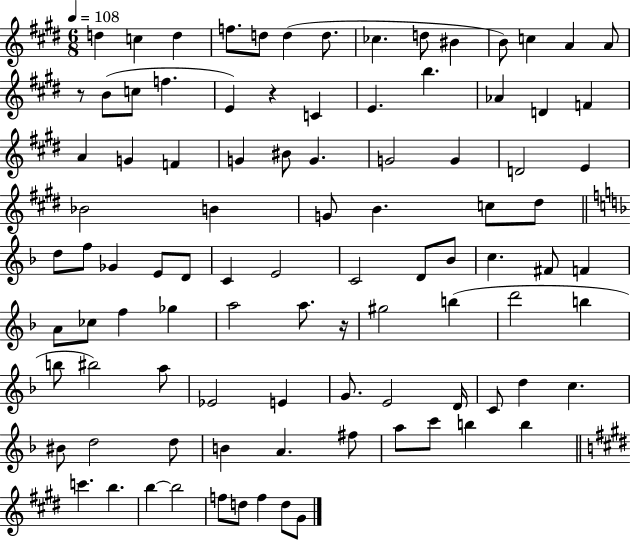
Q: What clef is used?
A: treble